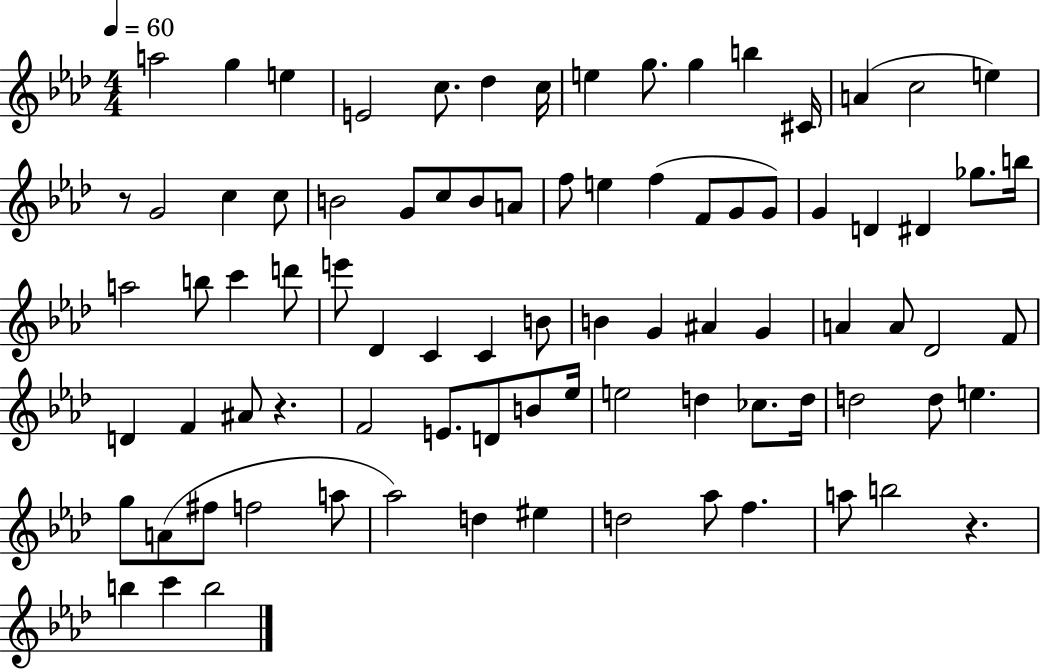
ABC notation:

X:1
T:
M:4/4
L:1/8
Q:1/4=60
K:Ab
=a4 g2 =e2 | =E4 c3/2 d2 c/2 | =e2 g3/2 g2 =b2 ^C/2 | (=A2 c4 =e2) |
z G4 c2 c | =B4 G c =B =A | f =e2 (f2 F G G) | G2 =D2 ^D2 _g3/2 =b/2 |
=a4 =b c'2 =d' | =e' D2 C2 C2 =B | =B2 G2 ^A2 G2 | =A2 =A D4 F |
=D2 F2 ^A z3 | F4 =E3/2 =D =B _e/2 | =e4 =d2 _c3/2 =d/2 | =d4 =d =e3 |
g (=A ^f =f4 =a | a4) =d2 ^e2 | =d4 a f3 | =a =b4 z3 |
=b2 c'2 =b4 |]